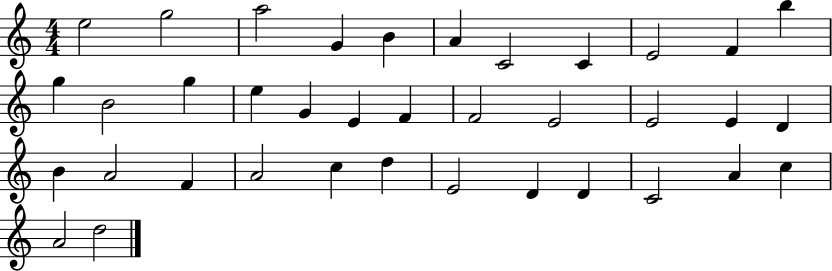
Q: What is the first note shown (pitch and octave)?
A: E5